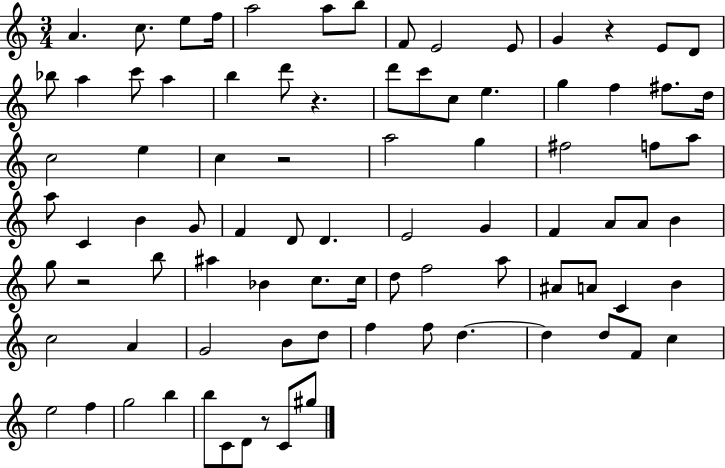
A4/q. C5/e. E5/e F5/s A5/h A5/e B5/e F4/e E4/h E4/e G4/q R/q E4/e D4/e Bb5/e A5/q C6/e A5/q B5/q D6/e R/q. D6/e C6/e C5/e E5/q. G5/q F5/q F#5/e. D5/s C5/h E5/q C5/q R/h A5/h G5/q F#5/h F5/e A5/e A5/e C4/q B4/q G4/e F4/q D4/e D4/q. E4/h G4/q F4/q A4/e A4/e B4/q G5/e R/h B5/e A#5/q Bb4/q C5/e. C5/s D5/e F5/h A5/e A#4/e A4/e C4/q B4/q C5/h A4/q G4/h B4/e D5/e F5/q F5/e D5/q. D5/q D5/e F4/e C5/q E5/h F5/q G5/h B5/q B5/e C4/e D4/e R/e C4/e G#5/e